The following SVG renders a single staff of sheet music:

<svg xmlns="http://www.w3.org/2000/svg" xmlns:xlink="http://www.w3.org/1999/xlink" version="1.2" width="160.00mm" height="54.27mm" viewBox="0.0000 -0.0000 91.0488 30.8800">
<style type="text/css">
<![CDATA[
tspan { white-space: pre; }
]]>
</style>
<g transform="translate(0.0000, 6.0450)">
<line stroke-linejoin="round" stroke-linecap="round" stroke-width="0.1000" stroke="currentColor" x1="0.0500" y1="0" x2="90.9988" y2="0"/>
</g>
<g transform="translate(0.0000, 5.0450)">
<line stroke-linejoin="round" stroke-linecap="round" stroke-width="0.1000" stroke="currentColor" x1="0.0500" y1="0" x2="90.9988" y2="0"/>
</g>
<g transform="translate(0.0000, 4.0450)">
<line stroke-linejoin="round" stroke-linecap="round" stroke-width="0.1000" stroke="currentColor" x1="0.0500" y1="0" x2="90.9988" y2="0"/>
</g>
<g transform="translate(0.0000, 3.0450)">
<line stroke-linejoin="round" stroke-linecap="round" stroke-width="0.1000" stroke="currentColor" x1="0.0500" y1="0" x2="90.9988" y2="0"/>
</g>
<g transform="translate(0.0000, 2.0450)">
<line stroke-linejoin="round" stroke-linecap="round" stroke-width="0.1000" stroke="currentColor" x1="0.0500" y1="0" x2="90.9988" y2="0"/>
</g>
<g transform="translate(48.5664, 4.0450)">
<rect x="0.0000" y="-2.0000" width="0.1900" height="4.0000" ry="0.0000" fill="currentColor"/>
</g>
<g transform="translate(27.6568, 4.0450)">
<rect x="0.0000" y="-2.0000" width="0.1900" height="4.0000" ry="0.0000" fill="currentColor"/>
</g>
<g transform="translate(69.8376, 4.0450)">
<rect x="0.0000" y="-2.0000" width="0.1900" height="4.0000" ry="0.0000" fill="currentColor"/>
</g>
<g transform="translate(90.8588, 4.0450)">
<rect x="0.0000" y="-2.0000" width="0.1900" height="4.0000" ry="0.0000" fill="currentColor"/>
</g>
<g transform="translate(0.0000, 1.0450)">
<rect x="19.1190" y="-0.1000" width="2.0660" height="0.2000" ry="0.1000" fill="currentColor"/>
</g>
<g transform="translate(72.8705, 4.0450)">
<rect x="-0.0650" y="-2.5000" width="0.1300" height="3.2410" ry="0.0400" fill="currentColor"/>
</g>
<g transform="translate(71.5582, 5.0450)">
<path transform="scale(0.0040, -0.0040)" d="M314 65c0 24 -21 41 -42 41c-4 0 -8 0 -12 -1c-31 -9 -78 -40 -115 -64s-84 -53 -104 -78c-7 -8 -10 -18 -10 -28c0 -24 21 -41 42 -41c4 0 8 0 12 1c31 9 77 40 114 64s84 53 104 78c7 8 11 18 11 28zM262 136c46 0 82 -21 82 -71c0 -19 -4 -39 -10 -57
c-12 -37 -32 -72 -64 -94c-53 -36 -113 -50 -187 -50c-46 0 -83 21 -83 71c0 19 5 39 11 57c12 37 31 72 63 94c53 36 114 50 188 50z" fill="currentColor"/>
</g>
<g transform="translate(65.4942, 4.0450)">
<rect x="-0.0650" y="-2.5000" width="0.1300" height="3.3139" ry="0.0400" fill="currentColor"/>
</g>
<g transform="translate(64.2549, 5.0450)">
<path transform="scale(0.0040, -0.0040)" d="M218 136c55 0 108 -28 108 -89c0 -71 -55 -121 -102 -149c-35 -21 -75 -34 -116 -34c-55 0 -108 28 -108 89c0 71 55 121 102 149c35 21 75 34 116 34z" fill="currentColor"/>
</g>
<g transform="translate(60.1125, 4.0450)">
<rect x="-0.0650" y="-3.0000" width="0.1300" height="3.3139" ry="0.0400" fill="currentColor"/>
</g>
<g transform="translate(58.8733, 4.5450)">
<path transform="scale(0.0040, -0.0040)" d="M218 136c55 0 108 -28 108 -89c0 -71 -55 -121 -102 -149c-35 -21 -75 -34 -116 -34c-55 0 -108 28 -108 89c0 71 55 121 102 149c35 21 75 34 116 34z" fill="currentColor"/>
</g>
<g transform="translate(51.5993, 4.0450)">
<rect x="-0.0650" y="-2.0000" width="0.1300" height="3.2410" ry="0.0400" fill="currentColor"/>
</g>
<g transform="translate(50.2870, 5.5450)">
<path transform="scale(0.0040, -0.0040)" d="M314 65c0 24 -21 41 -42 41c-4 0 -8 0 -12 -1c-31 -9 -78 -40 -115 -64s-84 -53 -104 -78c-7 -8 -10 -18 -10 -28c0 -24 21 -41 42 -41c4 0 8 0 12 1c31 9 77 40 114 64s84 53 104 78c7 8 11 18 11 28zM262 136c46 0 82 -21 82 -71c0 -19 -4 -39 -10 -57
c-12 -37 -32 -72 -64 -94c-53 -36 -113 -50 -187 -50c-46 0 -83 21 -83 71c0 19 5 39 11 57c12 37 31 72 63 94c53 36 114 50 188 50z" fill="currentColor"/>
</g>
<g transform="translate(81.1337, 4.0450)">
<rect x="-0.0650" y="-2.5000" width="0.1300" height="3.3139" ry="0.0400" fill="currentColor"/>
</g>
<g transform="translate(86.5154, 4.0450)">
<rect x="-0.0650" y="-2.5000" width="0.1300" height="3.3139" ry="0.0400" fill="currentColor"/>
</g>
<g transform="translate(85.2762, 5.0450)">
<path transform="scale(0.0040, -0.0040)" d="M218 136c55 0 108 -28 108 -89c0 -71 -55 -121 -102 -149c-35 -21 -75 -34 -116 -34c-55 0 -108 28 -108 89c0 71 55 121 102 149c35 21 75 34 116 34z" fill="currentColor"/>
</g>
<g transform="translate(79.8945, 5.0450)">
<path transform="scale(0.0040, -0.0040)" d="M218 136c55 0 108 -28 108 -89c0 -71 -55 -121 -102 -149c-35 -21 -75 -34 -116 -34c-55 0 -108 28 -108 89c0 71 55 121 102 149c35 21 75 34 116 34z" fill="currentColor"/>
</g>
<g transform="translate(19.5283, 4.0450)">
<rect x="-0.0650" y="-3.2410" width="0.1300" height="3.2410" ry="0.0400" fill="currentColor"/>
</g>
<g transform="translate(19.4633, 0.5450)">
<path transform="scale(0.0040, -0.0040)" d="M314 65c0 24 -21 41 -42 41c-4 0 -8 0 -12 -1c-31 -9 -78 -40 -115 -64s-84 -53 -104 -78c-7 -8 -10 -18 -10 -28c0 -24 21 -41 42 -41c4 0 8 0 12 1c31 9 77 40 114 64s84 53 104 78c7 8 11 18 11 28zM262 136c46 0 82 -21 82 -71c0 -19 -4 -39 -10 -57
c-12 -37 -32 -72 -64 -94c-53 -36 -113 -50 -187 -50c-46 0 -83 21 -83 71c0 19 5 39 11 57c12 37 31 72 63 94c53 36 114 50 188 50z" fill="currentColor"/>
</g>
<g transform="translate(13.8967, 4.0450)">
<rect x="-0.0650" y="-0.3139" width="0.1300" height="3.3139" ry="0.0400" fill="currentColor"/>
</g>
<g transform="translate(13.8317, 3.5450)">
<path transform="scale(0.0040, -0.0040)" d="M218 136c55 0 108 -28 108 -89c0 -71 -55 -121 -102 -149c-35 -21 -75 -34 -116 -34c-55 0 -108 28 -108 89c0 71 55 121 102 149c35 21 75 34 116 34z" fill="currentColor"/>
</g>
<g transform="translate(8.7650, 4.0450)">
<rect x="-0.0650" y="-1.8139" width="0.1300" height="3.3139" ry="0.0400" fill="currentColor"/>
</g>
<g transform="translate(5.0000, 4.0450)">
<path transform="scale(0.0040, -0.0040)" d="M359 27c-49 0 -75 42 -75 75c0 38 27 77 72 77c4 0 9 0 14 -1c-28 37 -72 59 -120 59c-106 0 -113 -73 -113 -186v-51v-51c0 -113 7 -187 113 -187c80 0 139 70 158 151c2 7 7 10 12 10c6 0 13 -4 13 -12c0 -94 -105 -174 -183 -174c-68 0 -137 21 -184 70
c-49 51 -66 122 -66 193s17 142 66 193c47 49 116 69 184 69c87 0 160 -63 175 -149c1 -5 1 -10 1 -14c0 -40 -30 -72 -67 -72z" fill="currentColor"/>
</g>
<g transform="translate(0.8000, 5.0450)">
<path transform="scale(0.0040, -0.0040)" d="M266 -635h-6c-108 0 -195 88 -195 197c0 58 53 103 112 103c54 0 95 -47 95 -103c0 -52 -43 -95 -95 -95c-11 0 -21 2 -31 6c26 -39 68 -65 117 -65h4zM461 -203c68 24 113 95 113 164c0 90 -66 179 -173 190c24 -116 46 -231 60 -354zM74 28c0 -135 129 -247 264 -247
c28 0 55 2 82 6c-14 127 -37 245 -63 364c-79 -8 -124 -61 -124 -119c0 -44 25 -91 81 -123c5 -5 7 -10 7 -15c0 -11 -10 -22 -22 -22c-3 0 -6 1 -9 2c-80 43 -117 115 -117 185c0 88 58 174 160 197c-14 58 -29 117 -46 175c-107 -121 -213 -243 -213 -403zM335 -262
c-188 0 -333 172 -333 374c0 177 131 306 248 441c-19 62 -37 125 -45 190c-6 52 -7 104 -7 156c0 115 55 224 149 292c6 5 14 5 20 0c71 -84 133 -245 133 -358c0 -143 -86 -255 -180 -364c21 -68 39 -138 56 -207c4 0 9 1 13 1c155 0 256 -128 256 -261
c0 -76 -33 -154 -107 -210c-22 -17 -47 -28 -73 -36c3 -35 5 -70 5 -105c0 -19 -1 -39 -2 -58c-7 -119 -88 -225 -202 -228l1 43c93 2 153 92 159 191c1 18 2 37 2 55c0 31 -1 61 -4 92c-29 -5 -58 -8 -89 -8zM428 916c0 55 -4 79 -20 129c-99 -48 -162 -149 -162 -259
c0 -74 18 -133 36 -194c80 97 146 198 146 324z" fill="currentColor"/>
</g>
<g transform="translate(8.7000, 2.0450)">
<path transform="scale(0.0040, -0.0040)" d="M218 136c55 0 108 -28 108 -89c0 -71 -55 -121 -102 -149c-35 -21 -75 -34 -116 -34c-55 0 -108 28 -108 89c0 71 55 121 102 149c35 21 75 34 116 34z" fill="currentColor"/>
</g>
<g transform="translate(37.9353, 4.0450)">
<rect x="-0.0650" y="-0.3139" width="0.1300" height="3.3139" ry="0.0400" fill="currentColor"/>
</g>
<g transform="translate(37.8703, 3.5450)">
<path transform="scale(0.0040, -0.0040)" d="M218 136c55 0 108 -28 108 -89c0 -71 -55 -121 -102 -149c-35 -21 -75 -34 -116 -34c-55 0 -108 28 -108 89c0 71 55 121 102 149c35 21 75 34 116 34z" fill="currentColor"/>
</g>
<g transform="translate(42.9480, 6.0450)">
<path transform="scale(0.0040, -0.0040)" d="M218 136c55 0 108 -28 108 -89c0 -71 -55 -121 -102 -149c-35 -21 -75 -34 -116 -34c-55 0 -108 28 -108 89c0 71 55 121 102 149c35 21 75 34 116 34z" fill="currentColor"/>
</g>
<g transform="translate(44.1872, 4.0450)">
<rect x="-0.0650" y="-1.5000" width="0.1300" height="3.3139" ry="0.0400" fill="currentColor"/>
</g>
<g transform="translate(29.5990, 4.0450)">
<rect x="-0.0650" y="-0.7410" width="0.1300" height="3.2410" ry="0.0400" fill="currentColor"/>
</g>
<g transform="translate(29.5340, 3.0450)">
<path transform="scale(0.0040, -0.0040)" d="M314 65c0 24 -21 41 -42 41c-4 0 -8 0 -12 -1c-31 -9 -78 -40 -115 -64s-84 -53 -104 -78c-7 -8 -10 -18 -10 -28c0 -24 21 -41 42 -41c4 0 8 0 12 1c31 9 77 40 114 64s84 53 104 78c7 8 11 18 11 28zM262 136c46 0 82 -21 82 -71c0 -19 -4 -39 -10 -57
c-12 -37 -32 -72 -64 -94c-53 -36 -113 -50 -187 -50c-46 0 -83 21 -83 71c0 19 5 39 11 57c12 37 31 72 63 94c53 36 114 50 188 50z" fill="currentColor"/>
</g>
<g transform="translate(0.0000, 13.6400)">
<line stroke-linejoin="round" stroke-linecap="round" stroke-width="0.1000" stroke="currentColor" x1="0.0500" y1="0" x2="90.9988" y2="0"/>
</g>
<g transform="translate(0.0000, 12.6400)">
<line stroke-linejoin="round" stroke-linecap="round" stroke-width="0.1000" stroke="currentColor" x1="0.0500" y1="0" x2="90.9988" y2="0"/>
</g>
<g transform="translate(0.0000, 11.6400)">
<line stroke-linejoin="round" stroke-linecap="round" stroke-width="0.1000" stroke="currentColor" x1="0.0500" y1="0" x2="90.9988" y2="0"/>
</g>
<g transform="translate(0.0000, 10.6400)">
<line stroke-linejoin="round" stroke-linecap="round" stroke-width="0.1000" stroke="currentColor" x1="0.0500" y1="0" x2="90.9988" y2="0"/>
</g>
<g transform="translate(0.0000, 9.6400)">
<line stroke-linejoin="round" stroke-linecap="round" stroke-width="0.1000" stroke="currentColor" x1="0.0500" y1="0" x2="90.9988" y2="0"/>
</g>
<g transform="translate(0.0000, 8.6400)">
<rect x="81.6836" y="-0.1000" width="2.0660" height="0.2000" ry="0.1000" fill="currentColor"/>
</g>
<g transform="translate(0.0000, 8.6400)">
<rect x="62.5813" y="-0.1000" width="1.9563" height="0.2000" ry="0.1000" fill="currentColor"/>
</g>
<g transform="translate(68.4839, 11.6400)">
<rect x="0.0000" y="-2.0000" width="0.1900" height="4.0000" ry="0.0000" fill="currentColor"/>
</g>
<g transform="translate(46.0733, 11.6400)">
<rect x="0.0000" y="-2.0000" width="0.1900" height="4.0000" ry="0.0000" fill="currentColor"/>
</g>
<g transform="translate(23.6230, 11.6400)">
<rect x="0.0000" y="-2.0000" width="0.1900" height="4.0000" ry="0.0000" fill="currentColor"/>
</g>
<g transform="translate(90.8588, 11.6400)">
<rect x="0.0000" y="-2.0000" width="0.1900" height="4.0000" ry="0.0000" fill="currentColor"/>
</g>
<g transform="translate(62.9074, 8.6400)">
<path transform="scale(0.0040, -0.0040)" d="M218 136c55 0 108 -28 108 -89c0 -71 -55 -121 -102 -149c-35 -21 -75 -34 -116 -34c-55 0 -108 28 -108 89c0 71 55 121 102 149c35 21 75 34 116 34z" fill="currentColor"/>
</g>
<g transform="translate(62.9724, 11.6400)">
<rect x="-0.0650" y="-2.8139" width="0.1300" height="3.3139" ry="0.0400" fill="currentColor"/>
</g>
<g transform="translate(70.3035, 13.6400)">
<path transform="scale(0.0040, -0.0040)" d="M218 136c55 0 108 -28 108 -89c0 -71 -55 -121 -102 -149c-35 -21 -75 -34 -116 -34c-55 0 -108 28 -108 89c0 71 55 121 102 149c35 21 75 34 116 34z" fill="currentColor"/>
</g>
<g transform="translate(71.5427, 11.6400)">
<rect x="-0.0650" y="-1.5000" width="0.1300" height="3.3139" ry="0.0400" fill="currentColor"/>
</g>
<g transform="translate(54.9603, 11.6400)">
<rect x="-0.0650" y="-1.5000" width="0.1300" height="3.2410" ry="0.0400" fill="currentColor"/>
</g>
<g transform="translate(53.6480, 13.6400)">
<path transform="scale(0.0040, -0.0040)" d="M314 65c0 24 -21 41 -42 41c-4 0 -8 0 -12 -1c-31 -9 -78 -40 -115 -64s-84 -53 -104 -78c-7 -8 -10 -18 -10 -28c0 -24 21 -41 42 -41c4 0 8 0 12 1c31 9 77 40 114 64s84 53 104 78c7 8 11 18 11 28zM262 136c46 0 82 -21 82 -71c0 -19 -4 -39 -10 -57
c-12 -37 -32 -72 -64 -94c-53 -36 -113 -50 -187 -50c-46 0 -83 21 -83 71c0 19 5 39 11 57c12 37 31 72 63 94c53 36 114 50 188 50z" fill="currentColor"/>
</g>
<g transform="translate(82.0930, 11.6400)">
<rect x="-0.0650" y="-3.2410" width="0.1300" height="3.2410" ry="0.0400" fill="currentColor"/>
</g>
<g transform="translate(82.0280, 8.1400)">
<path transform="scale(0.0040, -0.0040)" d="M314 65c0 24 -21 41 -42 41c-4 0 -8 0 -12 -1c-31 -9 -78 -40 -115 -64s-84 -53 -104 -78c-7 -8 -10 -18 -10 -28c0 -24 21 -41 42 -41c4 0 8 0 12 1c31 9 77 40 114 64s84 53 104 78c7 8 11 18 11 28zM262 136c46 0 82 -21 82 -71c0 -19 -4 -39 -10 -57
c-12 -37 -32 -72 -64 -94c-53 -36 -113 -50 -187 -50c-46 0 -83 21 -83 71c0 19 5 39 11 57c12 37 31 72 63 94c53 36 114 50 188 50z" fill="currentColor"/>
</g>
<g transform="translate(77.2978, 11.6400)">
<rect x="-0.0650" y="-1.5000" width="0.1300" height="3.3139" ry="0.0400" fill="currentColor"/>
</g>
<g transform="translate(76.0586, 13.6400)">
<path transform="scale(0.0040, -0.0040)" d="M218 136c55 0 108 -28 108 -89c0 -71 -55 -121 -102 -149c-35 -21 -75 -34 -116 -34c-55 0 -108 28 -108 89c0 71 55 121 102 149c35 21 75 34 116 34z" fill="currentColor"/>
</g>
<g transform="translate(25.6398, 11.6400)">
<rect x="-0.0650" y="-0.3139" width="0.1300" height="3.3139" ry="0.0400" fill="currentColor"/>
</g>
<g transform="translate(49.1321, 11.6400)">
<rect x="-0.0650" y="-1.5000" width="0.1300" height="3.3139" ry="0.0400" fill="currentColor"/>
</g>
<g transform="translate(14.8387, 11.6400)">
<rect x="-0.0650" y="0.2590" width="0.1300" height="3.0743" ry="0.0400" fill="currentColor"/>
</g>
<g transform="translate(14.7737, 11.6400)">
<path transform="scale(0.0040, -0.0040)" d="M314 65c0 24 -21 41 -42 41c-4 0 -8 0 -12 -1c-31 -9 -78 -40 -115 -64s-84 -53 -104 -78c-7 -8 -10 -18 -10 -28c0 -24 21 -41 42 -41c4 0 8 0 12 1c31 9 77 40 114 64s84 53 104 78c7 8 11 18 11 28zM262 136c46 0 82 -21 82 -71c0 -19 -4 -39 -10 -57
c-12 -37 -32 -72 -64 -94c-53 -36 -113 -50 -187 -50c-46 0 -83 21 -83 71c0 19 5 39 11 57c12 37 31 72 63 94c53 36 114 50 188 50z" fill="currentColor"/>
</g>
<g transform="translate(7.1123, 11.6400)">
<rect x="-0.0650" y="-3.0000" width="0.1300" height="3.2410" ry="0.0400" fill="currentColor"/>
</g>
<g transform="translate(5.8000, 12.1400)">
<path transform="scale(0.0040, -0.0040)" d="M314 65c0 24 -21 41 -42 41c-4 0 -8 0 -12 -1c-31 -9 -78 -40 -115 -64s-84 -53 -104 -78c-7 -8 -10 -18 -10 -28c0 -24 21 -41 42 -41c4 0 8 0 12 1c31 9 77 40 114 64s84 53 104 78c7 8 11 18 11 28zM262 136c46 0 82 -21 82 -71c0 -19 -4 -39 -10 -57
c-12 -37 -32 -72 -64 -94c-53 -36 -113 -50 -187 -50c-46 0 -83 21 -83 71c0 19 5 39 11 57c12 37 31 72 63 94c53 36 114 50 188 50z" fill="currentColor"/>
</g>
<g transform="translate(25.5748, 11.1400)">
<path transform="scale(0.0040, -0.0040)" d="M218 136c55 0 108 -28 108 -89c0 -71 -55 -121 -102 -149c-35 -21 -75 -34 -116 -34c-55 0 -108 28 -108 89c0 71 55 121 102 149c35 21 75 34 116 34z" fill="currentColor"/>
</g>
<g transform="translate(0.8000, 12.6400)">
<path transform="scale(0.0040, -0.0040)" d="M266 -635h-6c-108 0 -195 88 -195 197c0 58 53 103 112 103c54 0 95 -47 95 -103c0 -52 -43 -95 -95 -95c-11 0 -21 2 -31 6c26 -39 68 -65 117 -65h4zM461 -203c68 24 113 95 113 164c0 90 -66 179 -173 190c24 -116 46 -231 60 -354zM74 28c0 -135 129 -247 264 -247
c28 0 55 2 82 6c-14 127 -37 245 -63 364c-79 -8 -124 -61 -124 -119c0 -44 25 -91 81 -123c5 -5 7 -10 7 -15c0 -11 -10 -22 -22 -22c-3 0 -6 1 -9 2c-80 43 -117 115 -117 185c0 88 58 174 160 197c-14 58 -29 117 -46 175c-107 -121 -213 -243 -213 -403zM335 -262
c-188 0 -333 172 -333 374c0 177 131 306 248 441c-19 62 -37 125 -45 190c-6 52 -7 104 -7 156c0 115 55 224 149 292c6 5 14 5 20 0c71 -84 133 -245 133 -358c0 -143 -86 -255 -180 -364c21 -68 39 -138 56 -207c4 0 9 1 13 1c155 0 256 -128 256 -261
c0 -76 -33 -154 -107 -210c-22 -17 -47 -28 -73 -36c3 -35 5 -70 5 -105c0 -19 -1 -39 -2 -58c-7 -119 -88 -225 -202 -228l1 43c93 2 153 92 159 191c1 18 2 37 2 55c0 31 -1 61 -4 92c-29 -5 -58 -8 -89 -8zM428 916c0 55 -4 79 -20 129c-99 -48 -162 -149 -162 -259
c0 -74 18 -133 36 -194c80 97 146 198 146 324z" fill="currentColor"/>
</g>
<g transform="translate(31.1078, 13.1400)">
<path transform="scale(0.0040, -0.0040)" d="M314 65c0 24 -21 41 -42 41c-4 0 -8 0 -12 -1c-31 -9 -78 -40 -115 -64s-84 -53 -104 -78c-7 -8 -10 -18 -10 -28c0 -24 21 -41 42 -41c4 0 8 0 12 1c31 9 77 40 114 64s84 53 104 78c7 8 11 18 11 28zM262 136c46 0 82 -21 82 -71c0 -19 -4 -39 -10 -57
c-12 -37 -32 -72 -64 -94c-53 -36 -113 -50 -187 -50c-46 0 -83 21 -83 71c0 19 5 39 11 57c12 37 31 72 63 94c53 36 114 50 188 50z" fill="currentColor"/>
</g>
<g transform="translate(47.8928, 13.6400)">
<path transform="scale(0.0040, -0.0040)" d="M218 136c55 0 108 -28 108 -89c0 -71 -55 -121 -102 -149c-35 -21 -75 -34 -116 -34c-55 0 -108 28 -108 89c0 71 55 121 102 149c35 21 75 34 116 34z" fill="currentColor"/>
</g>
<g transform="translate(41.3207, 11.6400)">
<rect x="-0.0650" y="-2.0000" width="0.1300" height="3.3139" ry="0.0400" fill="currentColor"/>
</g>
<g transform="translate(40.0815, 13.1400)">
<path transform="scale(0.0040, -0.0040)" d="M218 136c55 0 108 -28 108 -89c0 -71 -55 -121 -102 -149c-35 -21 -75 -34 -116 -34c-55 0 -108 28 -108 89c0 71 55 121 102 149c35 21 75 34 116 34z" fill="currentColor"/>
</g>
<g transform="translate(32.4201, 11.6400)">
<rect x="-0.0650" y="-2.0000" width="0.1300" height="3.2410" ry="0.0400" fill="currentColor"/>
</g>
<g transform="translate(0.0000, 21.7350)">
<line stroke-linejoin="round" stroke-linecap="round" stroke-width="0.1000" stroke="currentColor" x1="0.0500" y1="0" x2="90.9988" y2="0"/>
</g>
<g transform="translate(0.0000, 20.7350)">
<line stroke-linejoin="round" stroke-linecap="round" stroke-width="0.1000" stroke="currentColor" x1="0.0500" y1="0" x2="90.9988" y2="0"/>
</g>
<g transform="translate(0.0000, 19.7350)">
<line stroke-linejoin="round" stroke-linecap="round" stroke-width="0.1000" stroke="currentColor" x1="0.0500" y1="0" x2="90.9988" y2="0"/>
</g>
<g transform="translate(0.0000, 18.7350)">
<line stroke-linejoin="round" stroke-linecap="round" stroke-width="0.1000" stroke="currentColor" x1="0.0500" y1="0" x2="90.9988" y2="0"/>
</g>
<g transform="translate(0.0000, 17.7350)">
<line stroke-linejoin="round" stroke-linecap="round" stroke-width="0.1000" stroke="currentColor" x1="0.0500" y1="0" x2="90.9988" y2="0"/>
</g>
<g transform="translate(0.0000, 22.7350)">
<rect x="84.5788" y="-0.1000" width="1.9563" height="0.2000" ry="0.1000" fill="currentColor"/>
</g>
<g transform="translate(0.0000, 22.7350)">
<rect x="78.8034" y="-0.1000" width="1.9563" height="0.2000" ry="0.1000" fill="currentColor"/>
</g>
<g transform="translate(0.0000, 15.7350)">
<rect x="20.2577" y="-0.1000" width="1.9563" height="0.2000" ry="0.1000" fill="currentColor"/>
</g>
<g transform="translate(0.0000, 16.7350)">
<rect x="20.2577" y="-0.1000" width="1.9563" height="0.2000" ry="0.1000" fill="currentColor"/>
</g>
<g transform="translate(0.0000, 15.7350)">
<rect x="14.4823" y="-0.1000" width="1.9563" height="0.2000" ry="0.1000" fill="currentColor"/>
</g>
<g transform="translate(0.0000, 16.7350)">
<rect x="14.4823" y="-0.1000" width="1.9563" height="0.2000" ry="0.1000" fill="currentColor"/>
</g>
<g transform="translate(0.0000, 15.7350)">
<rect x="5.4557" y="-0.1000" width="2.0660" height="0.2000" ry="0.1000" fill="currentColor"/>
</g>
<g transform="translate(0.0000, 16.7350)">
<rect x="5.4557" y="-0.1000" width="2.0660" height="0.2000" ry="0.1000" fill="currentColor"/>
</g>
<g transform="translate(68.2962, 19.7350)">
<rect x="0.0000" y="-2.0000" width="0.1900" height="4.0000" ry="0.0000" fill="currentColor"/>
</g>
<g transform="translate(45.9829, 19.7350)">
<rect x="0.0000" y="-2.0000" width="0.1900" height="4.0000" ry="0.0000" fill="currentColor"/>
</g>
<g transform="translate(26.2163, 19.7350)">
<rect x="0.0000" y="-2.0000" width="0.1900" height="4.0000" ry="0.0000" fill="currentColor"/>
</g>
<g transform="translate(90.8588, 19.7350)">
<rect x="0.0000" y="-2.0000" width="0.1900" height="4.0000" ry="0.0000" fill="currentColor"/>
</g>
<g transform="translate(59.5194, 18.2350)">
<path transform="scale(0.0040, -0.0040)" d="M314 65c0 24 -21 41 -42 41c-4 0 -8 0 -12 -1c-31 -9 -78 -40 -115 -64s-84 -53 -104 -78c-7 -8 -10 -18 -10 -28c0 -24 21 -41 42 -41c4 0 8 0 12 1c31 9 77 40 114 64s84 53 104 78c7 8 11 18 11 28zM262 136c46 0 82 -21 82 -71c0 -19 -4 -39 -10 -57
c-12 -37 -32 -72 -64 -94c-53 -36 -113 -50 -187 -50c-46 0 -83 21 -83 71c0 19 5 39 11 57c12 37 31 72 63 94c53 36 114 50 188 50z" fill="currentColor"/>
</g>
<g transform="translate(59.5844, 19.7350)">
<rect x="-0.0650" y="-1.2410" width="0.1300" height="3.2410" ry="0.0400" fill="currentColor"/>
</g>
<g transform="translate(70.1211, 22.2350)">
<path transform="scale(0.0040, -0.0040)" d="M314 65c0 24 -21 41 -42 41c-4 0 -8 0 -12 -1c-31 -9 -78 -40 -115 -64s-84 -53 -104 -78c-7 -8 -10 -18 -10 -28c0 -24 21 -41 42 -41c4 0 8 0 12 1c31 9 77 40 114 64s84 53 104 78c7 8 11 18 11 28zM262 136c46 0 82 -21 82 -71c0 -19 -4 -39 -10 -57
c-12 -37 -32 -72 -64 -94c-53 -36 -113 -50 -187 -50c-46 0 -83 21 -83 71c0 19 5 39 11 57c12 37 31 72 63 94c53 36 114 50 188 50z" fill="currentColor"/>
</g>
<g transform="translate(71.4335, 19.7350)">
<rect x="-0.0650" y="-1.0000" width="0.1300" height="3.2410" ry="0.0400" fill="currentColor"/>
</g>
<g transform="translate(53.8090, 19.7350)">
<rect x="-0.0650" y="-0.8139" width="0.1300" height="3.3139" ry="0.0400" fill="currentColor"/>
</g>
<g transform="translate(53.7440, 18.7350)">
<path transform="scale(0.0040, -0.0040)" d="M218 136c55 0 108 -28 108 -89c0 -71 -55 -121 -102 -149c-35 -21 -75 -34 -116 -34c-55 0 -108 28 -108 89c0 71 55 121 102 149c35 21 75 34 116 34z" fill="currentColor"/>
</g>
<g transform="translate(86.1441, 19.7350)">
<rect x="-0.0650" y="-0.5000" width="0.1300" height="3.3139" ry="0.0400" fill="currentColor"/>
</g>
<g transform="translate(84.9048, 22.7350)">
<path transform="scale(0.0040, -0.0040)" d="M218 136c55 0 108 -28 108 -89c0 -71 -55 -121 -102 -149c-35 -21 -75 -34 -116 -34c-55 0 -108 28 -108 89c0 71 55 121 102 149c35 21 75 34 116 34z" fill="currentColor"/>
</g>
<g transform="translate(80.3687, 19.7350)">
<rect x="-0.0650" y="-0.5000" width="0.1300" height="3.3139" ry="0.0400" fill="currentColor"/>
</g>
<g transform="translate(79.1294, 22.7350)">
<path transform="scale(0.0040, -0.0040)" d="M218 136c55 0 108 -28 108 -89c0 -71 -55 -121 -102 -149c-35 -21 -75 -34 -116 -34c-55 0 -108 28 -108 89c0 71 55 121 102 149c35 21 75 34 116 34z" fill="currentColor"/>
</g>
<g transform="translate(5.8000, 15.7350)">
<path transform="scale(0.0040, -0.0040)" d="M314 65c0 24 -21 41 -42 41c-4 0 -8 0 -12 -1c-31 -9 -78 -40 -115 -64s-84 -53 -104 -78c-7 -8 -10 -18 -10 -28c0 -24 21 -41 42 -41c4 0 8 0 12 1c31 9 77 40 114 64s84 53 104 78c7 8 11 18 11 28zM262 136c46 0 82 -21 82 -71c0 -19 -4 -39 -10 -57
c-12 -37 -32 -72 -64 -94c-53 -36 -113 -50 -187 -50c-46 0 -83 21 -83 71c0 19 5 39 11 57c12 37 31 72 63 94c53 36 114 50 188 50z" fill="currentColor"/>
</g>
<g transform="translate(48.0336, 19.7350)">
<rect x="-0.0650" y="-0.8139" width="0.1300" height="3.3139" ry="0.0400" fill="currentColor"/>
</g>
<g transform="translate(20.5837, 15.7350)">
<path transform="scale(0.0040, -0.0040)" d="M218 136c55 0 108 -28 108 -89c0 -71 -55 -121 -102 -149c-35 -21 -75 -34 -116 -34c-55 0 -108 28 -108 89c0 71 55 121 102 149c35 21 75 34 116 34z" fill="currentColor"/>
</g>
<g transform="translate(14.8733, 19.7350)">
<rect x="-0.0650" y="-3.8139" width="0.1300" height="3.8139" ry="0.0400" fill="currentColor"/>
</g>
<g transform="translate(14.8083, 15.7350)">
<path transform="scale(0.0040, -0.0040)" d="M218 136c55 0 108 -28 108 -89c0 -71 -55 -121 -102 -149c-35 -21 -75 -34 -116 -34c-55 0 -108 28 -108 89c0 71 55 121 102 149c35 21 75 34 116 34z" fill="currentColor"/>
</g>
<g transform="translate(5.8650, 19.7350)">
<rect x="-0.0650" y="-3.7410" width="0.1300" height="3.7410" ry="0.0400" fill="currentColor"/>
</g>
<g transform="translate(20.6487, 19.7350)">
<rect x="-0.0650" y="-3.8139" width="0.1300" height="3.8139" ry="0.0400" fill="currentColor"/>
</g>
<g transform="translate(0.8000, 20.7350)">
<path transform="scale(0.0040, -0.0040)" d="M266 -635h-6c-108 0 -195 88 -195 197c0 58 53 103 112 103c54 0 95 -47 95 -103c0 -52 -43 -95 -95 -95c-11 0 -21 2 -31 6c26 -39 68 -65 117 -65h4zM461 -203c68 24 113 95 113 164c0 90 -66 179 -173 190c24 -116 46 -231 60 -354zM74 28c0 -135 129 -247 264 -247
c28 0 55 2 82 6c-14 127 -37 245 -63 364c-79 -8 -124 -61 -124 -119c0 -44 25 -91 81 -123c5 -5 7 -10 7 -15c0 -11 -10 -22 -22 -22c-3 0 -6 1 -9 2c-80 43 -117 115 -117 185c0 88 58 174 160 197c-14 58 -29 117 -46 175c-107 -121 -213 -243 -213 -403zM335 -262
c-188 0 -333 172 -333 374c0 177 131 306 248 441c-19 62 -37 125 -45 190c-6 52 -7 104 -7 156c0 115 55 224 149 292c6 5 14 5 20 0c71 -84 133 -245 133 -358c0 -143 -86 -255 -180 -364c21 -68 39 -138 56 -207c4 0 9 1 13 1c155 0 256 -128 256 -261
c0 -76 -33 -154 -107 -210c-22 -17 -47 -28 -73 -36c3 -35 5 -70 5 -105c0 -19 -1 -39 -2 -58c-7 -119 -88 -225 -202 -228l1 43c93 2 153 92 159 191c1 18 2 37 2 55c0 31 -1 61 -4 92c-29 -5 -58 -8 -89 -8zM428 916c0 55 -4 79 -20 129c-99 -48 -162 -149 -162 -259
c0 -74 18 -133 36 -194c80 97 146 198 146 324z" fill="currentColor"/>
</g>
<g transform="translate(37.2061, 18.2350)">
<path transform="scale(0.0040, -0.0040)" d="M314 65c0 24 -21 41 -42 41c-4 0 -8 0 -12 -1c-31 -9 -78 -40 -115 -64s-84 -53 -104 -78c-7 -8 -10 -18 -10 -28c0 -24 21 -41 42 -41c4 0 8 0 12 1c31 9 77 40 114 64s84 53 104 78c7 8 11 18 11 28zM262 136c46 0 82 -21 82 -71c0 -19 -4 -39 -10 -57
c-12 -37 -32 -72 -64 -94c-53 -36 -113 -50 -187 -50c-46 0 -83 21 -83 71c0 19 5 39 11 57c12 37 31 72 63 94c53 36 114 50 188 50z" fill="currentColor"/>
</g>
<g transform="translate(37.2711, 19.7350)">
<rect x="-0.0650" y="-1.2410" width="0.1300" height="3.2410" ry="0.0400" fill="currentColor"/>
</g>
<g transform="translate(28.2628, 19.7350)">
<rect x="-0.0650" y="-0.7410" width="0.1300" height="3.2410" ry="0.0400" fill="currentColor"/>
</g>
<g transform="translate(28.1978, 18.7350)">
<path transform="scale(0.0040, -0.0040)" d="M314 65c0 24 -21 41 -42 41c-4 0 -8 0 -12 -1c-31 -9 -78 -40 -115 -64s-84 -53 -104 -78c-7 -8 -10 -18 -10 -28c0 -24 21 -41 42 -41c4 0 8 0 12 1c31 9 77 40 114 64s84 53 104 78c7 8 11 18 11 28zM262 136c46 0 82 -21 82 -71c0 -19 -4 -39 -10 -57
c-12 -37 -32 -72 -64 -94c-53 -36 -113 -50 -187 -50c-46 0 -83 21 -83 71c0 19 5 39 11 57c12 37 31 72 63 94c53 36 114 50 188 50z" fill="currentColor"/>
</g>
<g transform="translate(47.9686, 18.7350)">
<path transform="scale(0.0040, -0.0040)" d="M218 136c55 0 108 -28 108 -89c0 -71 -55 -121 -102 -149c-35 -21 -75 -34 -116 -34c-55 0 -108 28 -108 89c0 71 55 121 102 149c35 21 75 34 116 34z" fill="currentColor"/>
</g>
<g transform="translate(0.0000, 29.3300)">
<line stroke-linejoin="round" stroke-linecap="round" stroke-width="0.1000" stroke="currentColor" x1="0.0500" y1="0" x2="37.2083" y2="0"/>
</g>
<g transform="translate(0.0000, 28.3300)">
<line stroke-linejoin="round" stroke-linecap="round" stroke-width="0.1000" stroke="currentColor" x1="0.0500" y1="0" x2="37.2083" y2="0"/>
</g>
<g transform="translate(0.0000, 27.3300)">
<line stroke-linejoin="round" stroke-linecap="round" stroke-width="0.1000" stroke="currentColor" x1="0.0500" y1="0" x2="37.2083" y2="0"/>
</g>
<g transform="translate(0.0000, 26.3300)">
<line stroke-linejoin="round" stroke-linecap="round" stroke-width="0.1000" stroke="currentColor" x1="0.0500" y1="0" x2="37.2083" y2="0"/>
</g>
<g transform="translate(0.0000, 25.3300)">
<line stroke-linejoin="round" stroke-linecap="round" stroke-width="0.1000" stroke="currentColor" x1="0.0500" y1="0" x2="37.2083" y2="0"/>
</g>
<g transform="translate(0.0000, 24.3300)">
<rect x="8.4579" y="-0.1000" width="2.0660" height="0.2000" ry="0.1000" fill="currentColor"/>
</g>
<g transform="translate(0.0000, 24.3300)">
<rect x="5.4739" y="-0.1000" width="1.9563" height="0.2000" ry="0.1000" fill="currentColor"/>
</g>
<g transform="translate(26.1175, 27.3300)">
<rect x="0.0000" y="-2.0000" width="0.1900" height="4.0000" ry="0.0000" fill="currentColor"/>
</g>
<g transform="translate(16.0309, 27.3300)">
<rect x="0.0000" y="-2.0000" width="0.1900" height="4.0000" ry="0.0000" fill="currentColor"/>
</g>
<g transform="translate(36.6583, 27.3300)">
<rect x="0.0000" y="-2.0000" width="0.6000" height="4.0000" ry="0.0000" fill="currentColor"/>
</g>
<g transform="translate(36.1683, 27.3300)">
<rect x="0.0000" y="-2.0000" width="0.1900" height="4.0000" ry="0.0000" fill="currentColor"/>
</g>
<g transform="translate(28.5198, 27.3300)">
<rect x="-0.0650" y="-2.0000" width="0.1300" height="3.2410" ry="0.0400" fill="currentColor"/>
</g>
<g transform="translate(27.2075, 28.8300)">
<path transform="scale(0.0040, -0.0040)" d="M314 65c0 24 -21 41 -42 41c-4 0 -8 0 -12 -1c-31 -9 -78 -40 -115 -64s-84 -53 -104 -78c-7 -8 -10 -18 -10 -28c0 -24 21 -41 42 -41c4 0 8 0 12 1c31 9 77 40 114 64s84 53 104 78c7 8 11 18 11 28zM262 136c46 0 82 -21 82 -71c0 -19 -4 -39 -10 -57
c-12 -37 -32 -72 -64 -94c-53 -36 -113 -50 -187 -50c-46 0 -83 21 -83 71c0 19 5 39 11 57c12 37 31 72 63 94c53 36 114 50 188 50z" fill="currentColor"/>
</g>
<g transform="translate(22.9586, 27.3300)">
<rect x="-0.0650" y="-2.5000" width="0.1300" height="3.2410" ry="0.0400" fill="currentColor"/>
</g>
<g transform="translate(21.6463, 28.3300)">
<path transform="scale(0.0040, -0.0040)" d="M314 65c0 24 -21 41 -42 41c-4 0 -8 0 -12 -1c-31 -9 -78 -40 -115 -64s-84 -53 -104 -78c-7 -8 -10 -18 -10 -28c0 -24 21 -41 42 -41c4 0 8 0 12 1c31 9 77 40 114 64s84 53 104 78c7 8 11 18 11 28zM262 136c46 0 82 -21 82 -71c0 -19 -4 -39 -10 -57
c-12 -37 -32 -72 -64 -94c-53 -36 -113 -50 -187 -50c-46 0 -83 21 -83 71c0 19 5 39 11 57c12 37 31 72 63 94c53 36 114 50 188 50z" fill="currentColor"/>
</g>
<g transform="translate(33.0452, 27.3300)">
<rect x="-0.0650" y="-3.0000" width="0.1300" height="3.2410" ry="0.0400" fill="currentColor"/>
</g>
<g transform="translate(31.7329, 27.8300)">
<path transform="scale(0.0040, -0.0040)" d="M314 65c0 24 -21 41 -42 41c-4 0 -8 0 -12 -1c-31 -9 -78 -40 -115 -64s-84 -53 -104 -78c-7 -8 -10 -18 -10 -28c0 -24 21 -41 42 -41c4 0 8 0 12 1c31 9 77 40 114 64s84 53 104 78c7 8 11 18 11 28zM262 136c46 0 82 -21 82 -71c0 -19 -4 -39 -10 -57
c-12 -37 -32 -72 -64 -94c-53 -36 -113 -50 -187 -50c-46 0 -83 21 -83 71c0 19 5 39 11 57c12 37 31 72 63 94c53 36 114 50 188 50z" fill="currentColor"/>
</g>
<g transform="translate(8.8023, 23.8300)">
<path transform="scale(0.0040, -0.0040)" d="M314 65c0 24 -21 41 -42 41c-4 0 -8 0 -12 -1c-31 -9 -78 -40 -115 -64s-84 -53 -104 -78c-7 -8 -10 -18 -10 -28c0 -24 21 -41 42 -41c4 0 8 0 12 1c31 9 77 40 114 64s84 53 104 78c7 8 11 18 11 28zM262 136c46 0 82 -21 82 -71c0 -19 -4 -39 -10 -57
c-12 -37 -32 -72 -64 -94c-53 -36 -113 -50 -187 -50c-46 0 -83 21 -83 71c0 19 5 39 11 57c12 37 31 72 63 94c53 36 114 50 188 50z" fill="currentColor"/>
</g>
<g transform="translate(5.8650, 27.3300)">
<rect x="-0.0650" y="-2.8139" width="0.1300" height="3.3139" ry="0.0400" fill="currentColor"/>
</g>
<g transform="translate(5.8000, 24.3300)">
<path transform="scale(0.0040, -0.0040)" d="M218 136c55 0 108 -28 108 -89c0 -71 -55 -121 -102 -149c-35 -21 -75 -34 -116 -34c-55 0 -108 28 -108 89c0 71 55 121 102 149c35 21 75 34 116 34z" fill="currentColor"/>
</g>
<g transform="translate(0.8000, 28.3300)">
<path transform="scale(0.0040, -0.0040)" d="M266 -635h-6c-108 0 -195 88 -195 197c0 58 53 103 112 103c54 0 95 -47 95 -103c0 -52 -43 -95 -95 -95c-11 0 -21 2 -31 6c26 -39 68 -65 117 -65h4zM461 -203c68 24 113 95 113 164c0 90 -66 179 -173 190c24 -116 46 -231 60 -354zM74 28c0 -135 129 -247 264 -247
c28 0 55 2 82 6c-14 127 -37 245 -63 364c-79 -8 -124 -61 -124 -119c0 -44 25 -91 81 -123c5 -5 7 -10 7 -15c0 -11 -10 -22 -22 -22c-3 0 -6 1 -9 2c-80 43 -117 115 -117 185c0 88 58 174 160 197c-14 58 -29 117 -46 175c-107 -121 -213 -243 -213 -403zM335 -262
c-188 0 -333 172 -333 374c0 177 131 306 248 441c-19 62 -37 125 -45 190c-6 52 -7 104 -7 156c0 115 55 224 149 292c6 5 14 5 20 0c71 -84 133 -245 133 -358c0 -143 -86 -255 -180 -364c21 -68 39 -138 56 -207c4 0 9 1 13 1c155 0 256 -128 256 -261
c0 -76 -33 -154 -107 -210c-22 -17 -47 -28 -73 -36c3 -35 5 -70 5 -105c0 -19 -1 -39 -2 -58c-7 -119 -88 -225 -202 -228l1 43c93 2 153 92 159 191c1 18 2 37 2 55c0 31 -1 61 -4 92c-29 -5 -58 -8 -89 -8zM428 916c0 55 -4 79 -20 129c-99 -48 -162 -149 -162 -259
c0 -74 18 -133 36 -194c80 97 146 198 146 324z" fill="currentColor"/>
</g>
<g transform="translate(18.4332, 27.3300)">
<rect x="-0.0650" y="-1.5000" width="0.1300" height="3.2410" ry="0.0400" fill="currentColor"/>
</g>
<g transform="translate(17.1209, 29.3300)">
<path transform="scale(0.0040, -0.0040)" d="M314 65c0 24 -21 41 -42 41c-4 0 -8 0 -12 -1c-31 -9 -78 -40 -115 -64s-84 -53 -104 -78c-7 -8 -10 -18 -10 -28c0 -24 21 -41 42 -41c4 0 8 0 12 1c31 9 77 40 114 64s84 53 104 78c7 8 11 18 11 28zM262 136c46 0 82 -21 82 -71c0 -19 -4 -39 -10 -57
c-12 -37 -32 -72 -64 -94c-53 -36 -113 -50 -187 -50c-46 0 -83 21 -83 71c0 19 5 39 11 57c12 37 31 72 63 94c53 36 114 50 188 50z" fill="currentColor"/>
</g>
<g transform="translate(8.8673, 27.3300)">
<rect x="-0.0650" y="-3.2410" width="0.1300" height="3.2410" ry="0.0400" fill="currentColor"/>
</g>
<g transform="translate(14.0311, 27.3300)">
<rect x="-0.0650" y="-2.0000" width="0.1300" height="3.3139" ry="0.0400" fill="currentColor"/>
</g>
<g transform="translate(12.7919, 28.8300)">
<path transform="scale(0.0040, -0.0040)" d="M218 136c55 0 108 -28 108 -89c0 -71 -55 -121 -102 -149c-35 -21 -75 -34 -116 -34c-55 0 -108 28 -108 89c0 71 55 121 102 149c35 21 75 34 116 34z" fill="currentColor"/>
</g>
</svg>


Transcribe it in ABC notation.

X:1
T:
M:C
L:1/8
K:C
f2 c2 b4 | d4 c2 E2 | F4 A2 G2 | G4 G2 G2 |
A4 B4 | c2 F4 F2 | E2 E4 a2 | E2 E2 b4 |
c'4 c'2 c'2 | d4 e4 | d2 d2 e4 | D4 C2 C2 |
a2 b4 F2 | E4 G4 | F4 A4 |]